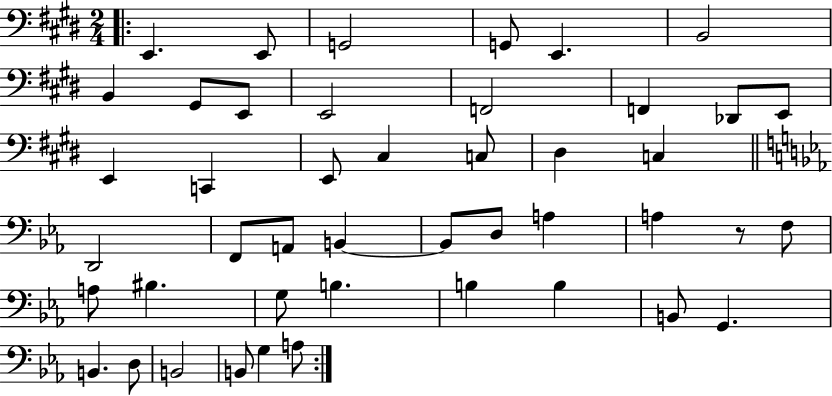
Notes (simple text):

E2/q. E2/e G2/h G2/e E2/q. B2/h B2/q G#2/e E2/e E2/h F2/h F2/q Db2/e E2/e E2/q C2/q E2/e C#3/q C3/e D#3/q C3/q D2/h F2/e A2/e B2/q B2/e D3/e A3/q A3/q R/e F3/e A3/e B#3/q. G3/e B3/q. B3/q B3/q B2/e G2/q. B2/q. D3/e B2/h B2/e G3/q A3/e